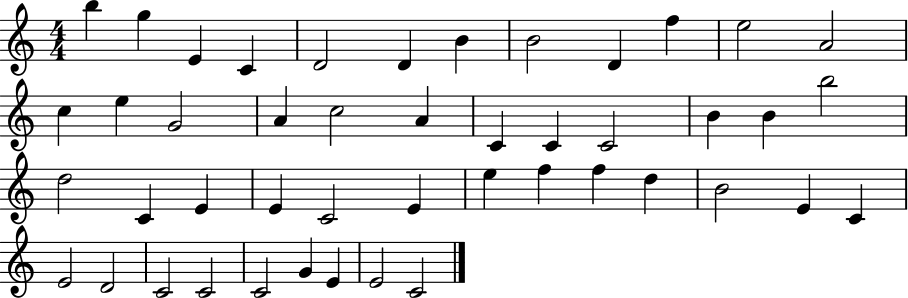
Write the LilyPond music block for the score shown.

{
  \clef treble
  \numericTimeSignature
  \time 4/4
  \key c \major
  b''4 g''4 e'4 c'4 | d'2 d'4 b'4 | b'2 d'4 f''4 | e''2 a'2 | \break c''4 e''4 g'2 | a'4 c''2 a'4 | c'4 c'4 c'2 | b'4 b'4 b''2 | \break d''2 c'4 e'4 | e'4 c'2 e'4 | e''4 f''4 f''4 d''4 | b'2 e'4 c'4 | \break e'2 d'2 | c'2 c'2 | c'2 g'4 e'4 | e'2 c'2 | \break \bar "|."
}